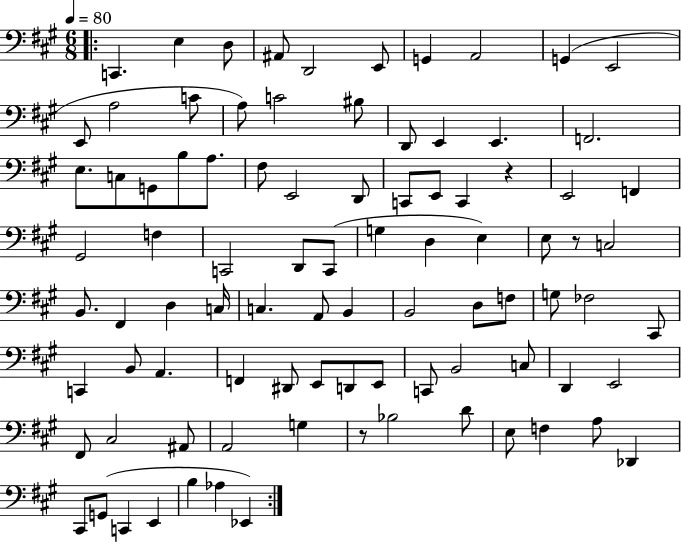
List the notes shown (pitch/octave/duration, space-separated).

C2/q. E3/q D3/e A#2/e D2/h E2/e G2/q A2/h G2/q E2/h E2/e A3/h C4/e A3/e C4/h B#3/e D2/e E2/q E2/q. F2/h. E3/e. C3/e G2/e B3/e A3/e. F#3/e E2/h D2/e C2/e E2/e C2/q R/q E2/h F2/q G#2/h F3/q C2/h D2/e C2/e G3/q D3/q E3/q E3/e R/e C3/h B2/e. F#2/q D3/q C3/s C3/q. A2/e B2/q B2/h D3/e F3/e G3/e Fb3/h C#2/e C2/q B2/e A2/q. F2/q D#2/e E2/e D2/e E2/e C2/e B2/h C3/e D2/q E2/h F#2/e C#3/h A#2/e A2/h G3/q R/e Bb3/h D4/e E3/e F3/q A3/e Db2/q C#2/e G2/e C2/q E2/q B3/q Ab3/q Eb2/q